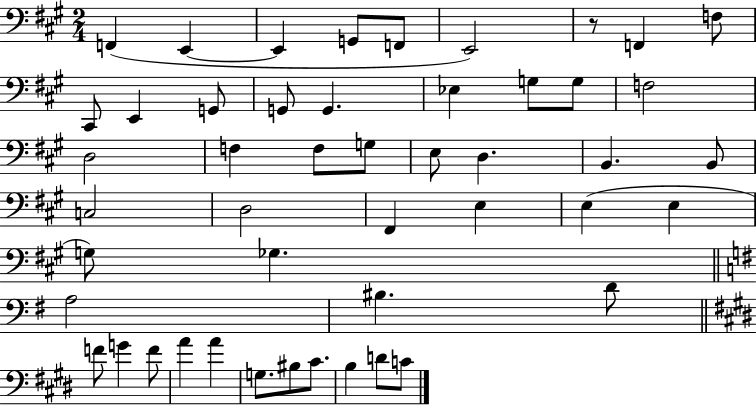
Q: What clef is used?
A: bass